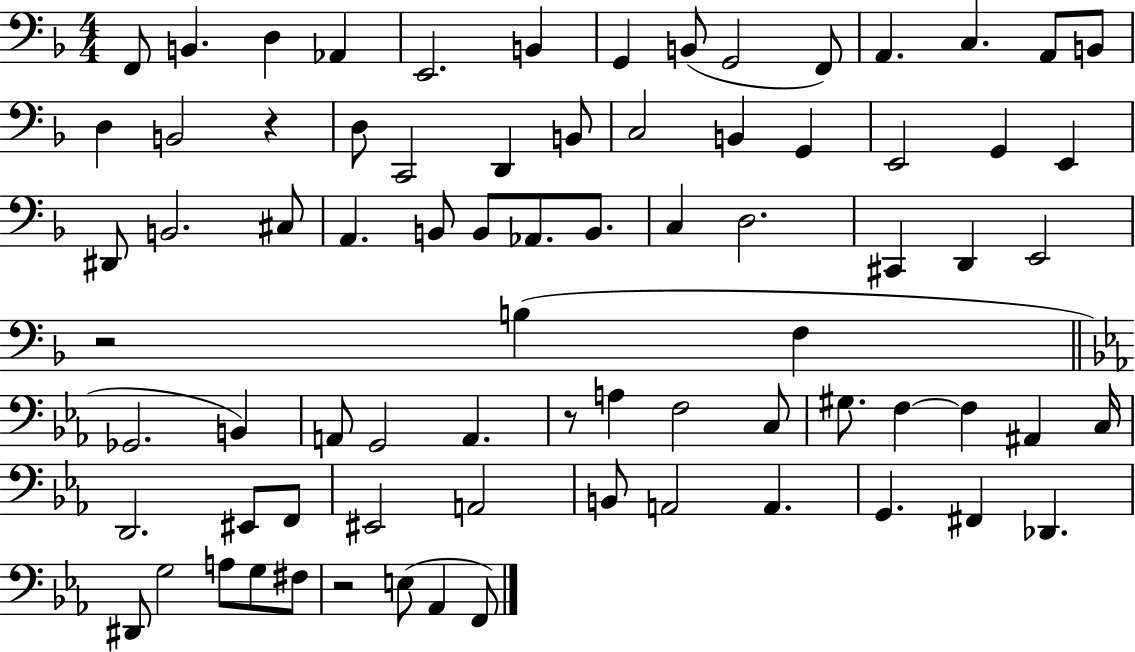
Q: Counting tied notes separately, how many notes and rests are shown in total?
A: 77